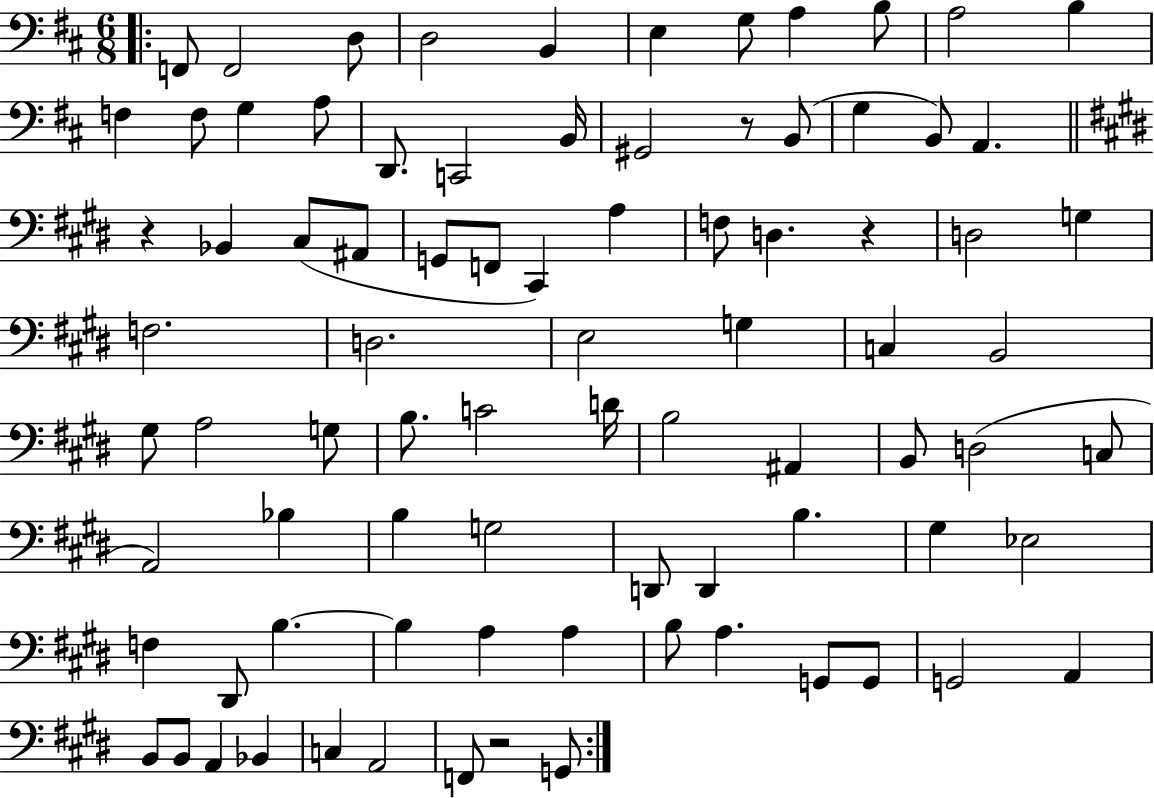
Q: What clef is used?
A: bass